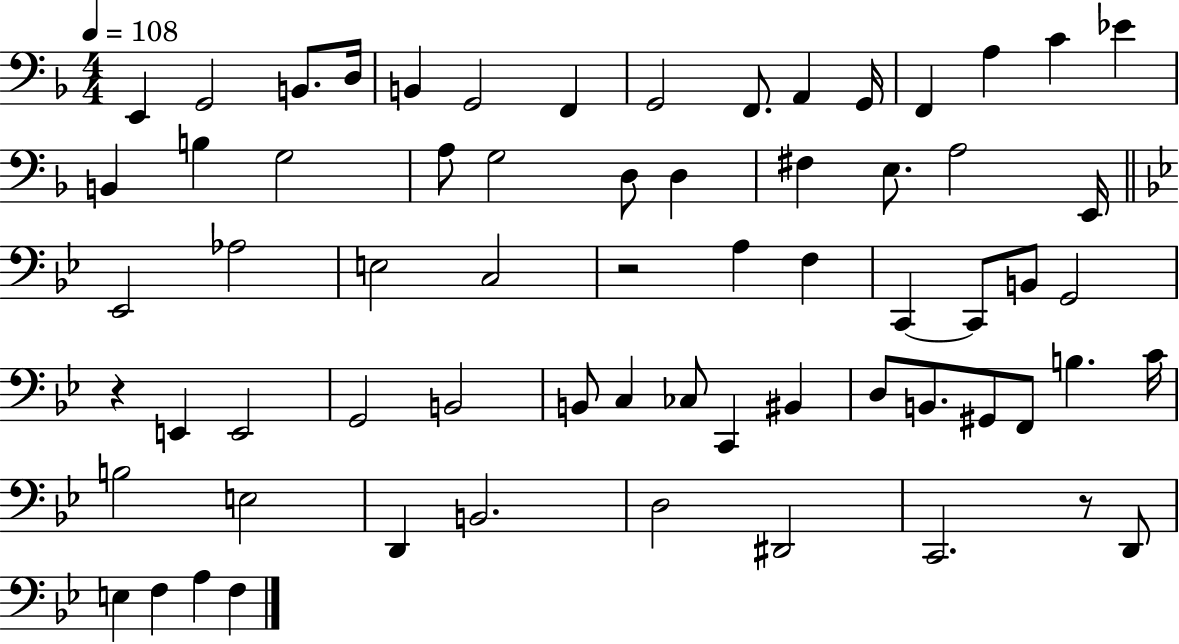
E2/q G2/h B2/e. D3/s B2/q G2/h F2/q G2/h F2/e. A2/q G2/s F2/q A3/q C4/q Eb4/q B2/q B3/q G3/h A3/e G3/h D3/e D3/q F#3/q E3/e. A3/h E2/s Eb2/h Ab3/h E3/h C3/h R/h A3/q F3/q C2/q C2/e B2/e G2/h R/q E2/q E2/h G2/h B2/h B2/e C3/q Cb3/e C2/q B#2/q D3/e B2/e. G#2/e F2/e B3/q. C4/s B3/h E3/h D2/q B2/h. D3/h D#2/h C2/h. R/e D2/e E3/q F3/q A3/q F3/q